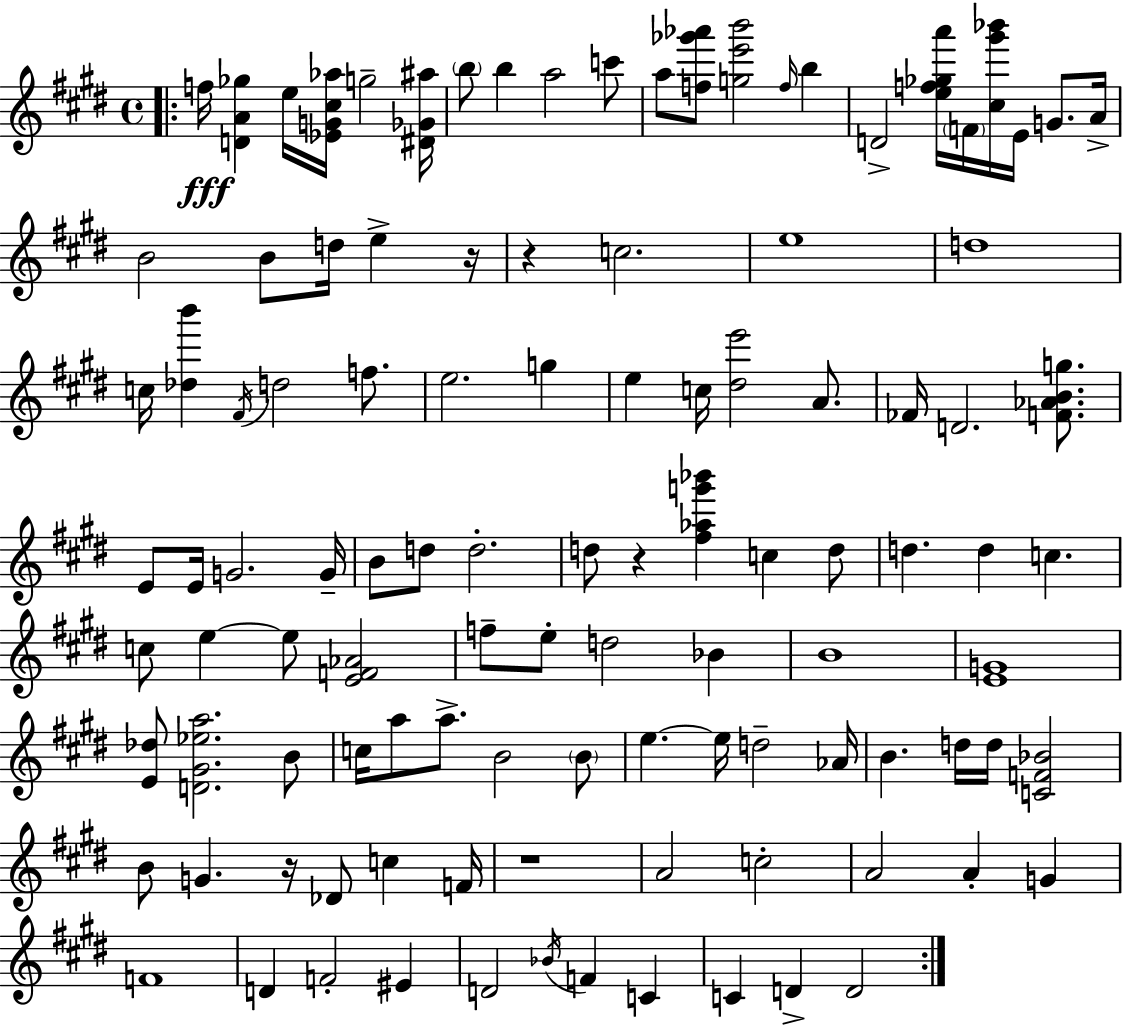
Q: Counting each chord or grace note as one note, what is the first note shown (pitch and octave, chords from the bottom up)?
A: F5